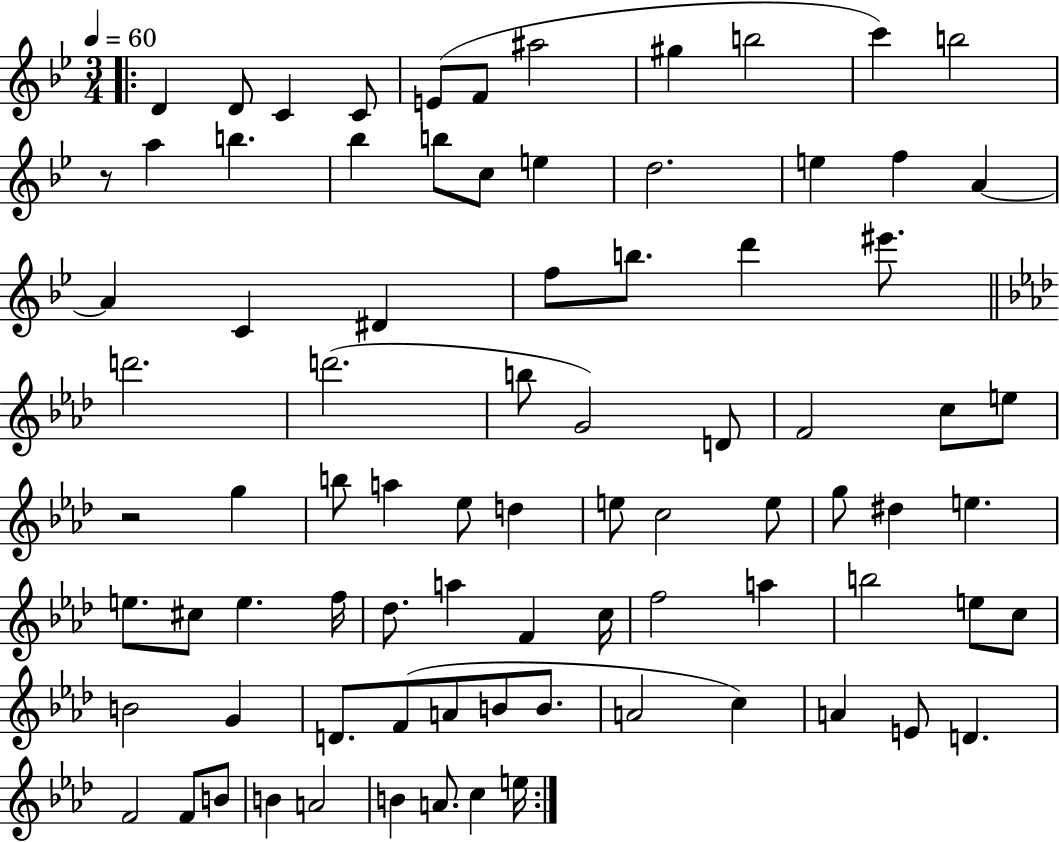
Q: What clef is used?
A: treble